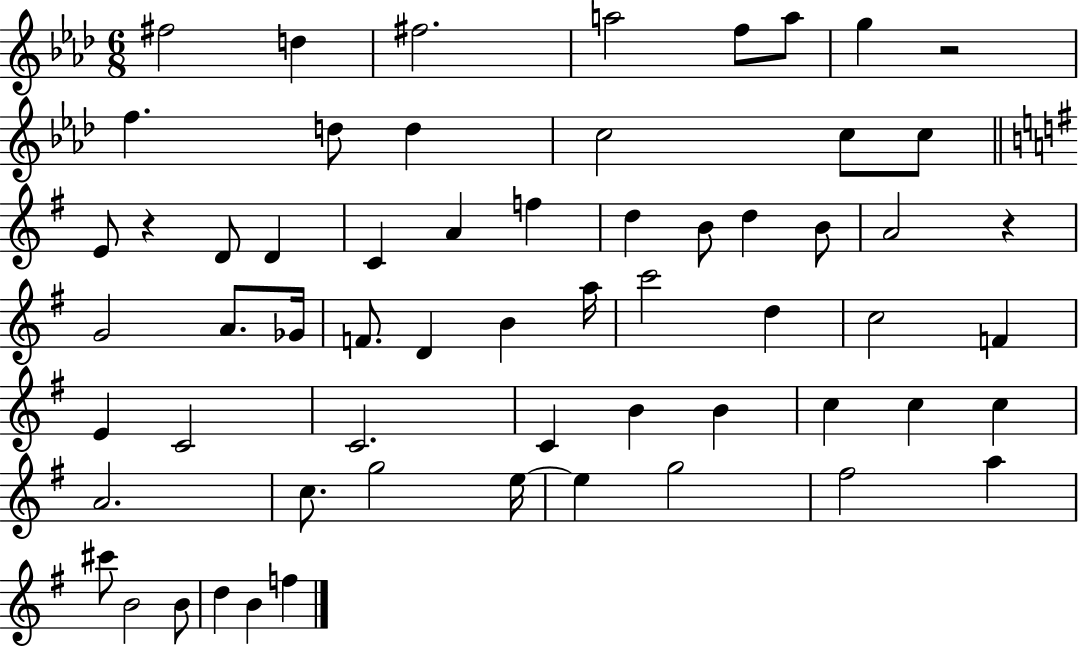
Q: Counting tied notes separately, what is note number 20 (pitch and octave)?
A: D5